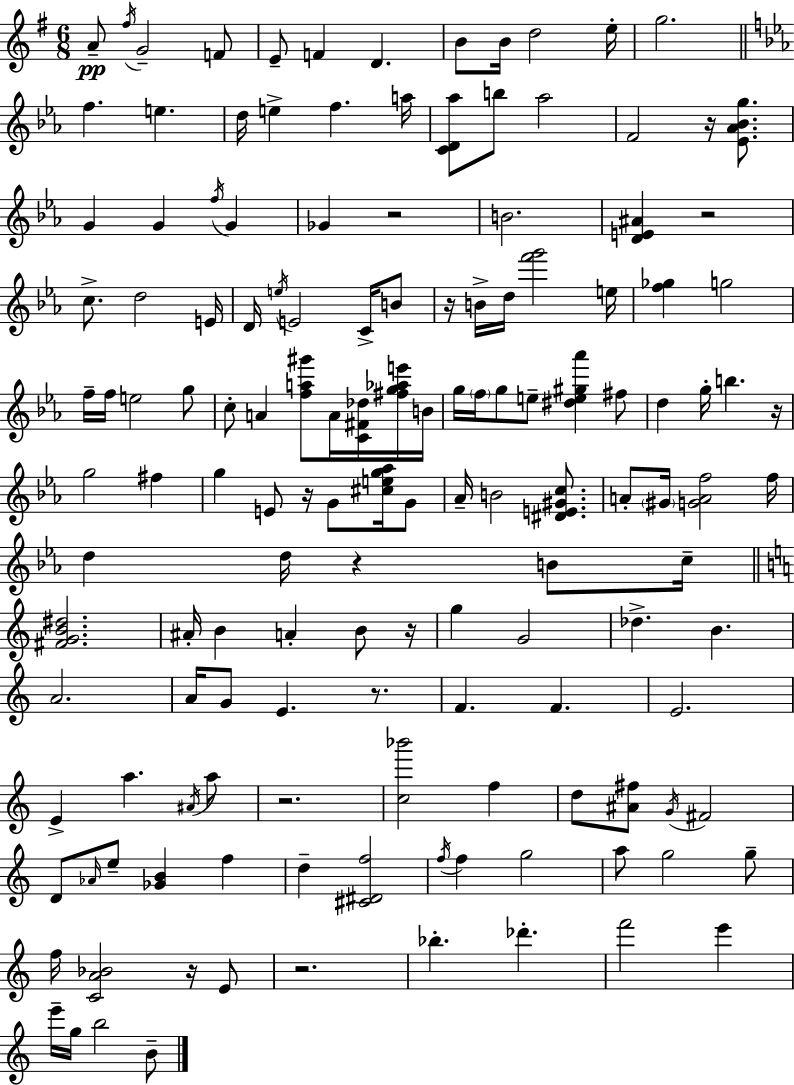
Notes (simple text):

A4/e {F#5/s} G4/h F4/e E4/e F4/q D4/q. B4/e B4/s D5/h E5/s G5/h. F5/q. E5/q. D5/s E5/q F5/q. A5/s [C4,D4,Ab5]/e B5/e Ab5/h F4/h R/s [Eb4,Ab4,Bb4,G5]/e. G4/q G4/q {F5/s} G4/q Gb4/q R/h B4/h. [D4,E4,A#4]/q R/h C5/e. D5/h E4/s D4/s {E5/s} E4/h C4/s B4/e R/s B4/s D5/s [F6,G6]/h E5/s [F5,Gb5]/q G5/h F5/s F5/s E5/h G5/e C5/e A4/q [F5,A5,G#6]/e A4/s [C4,F#4,Db5]/s [F#5,G5,Ab5,E6]/s B4/s G5/s F5/s G5/e E5/e [D#5,E5,G#5,Ab6]/q F#5/e D5/q G5/s B5/q. R/s G5/h F#5/q G5/q E4/e R/s G4/e [C#5,E5,G5,Ab5]/s G4/e Ab4/s B4/h [D#4,E4,G#4,C5]/e. A4/e G#4/s [G4,A4,F5]/h F5/s D5/q D5/s R/q B4/e C5/s [F#4,G4,B4,D#5]/h. A#4/s B4/q A4/q B4/e R/s G5/q G4/h Db5/q. B4/q. A4/h. A4/s G4/e E4/q. R/e. F4/q. F4/q. E4/h. E4/q A5/q. {A#4/s} A5/e R/h. [C5,Bb6]/h F5/q D5/e [A#4,F#5]/e {G4/s} F#4/h D4/e {Ab4/s} E5/e [Gb4,B4]/q F5/q D5/q [C#4,D#4,F5]/h {F5/s} F5/q G5/h A5/e G5/h G5/e F5/s [C4,A4,Bb4]/h R/s E4/e R/h. Bb5/q. Db6/q. F6/h E6/q E6/s G5/s B5/h B4/e